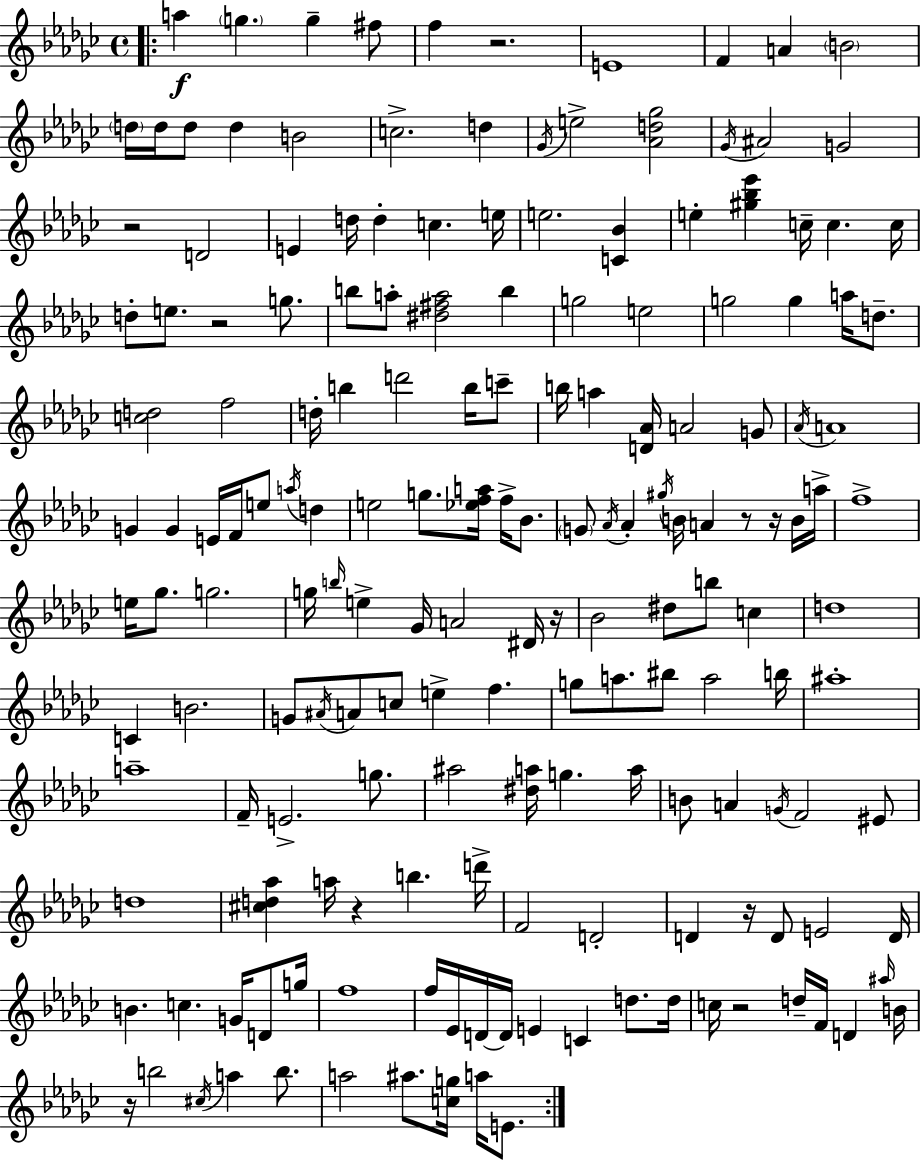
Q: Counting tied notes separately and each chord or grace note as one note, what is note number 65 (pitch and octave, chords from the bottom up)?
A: E4